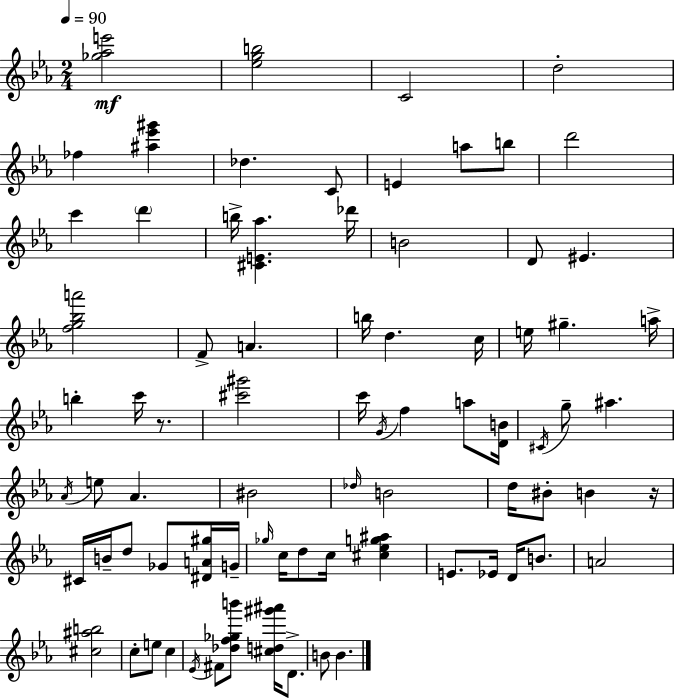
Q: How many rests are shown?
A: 2